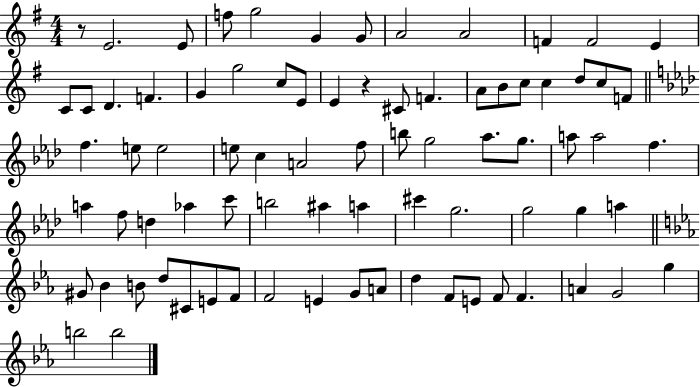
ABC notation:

X:1
T:
M:4/4
L:1/8
K:G
z E6 E | =f g4 G2 G | A4 A4 | =F2 =F4 E2 |
C C D3 =F3 | G2 g4 c E | E2 z2 ^C =F3 | A B c c2 d c =F ||
K:Fm
f3 =e =e4 | =e c2 =A4 f | =b g4 a3/2 g3/2 | =a =a4 f3 |
=a2 f =d2 _a2 c' | =b4 ^a2 =a2 | ^c'2 g6 | g4 g2 =a2 ||
K:Cm
^G B2 =B d ^C =E F | F4 =E2 G =A | d2 F =E F F3 | =A2 G4 g2 |
=b4 =b4 |]